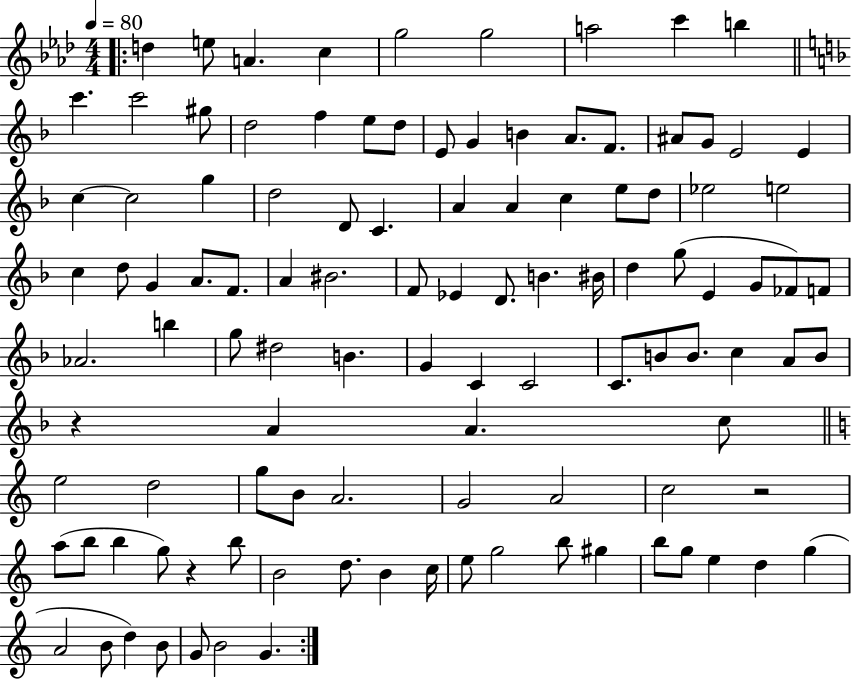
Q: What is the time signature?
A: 4/4